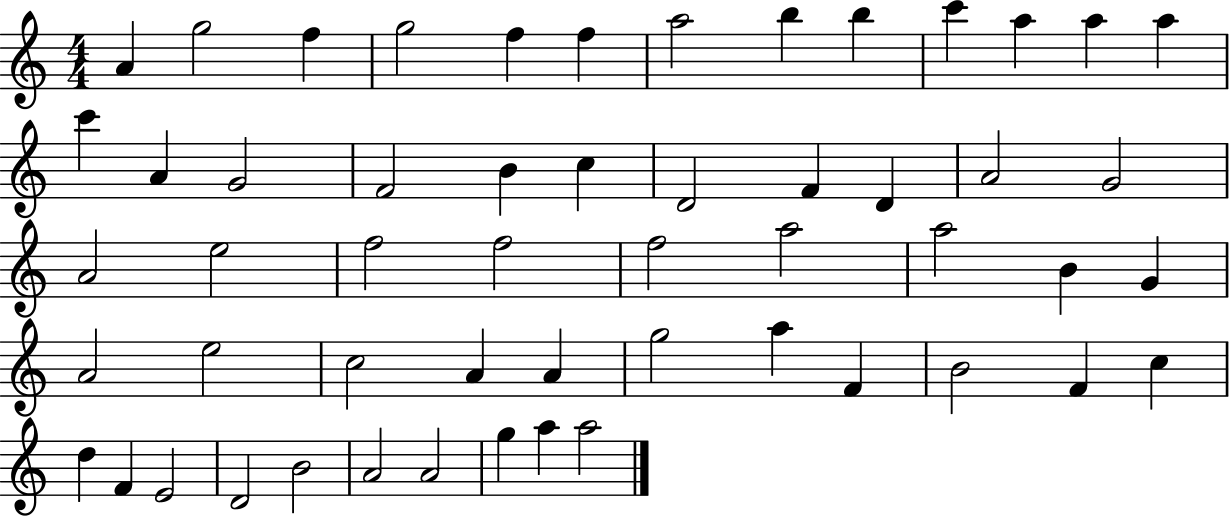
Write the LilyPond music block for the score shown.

{
  \clef treble
  \numericTimeSignature
  \time 4/4
  \key c \major
  a'4 g''2 f''4 | g''2 f''4 f''4 | a''2 b''4 b''4 | c'''4 a''4 a''4 a''4 | \break c'''4 a'4 g'2 | f'2 b'4 c''4 | d'2 f'4 d'4 | a'2 g'2 | \break a'2 e''2 | f''2 f''2 | f''2 a''2 | a''2 b'4 g'4 | \break a'2 e''2 | c''2 a'4 a'4 | g''2 a''4 f'4 | b'2 f'4 c''4 | \break d''4 f'4 e'2 | d'2 b'2 | a'2 a'2 | g''4 a''4 a''2 | \break \bar "|."
}